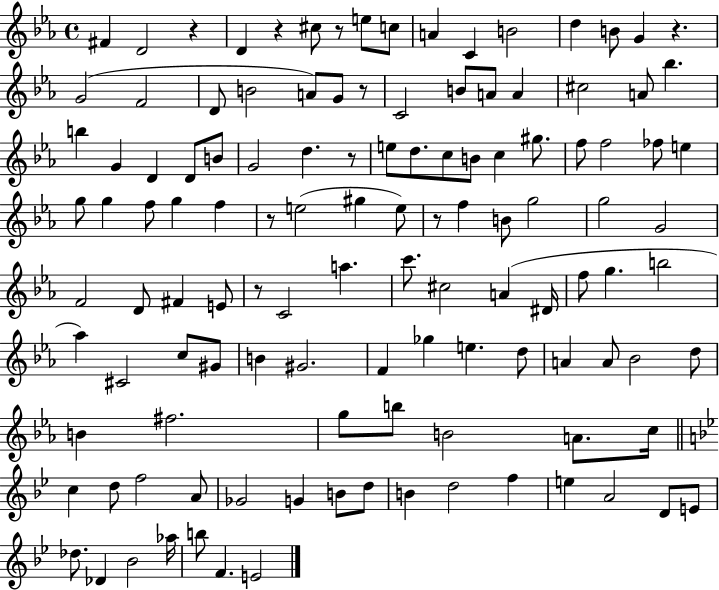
{
  \clef treble
  \time 4/4
  \defaultTimeSignature
  \key ees \major
  fis'4 d'2 r4 | d'4 r4 cis''8 r8 e''8 c''8 | a'4 c'4 b'2 | d''4 b'8 g'4 r4. | \break g'2( f'2 | d'8 b'2 a'8) g'8 r8 | c'2 b'8 a'8 a'4 | cis''2 a'8 bes''4. | \break b''4 g'4 d'4 d'8 b'8 | g'2 d''4. r8 | e''8 d''8. c''8 b'8 c''4 gis''8. | f''8 f''2 fes''8 e''4 | \break g''8 g''4 f''8 g''4 f''4 | r8 e''2( gis''4 e''8) | r8 f''4 b'8 g''2 | g''2 g'2 | \break f'2 d'8 fis'4 e'8 | r8 c'2 a''4. | c'''8. cis''2 a'4( dis'16 | f''8 g''4. b''2 | \break aes''4) cis'2 c''8 gis'8 | b'4 gis'2. | f'4 ges''4 e''4. d''8 | a'4 a'8 bes'2 d''8 | \break b'4 fis''2. | g''8 b''8 b'2 a'8. c''16 | \bar "||" \break \key bes \major c''4 d''8 f''2 a'8 | ges'2 g'4 b'8 d''8 | b'4 d''2 f''4 | e''4 a'2 d'8 e'8 | \break des''8. des'4 bes'2 aes''16 | b''8 f'4. e'2 | \bar "|."
}